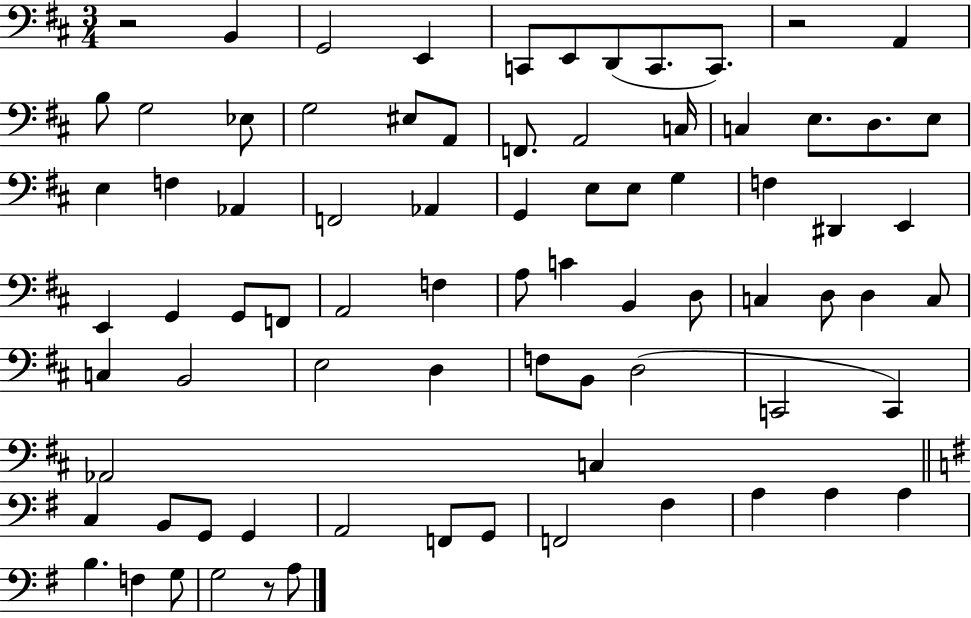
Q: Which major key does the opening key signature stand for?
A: D major